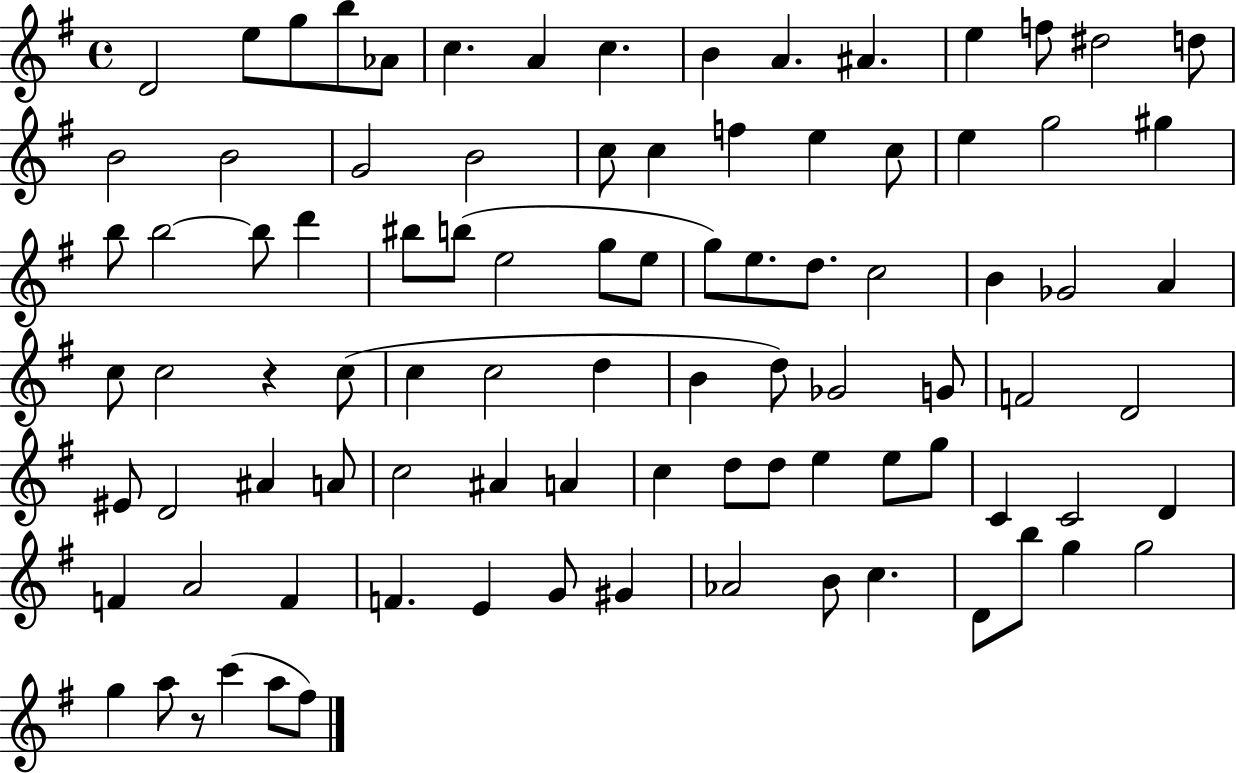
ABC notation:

X:1
T:
M:C
L:1/8
K:G
D4 e g b _A | c3 A2 c3 | B2 A3 ^A3 | e2 =f ^d4 =d |
B4 B4 | G4 B4 | c c2 =f2 e2 c | e2 g4 ^g2 |
b b4- b d'2 | ^b (=b e4 g e | g) e3/2 d3/2 c4 | B2 _G4 A2 |
c c4 z2 (c | c2 c4 d2 | B2 d) _G4 =G | =F4 D4 |
^E D4 ^A2 =A | c4 ^A2 =A2 | c2 d d e2 e g | C2 C4 D2 |
=F2 A4 =F2 | =F3 E2 G ^G2 | _A4 B c3 | D b g2 g4 |
g2 a z (c'2 a f) |]